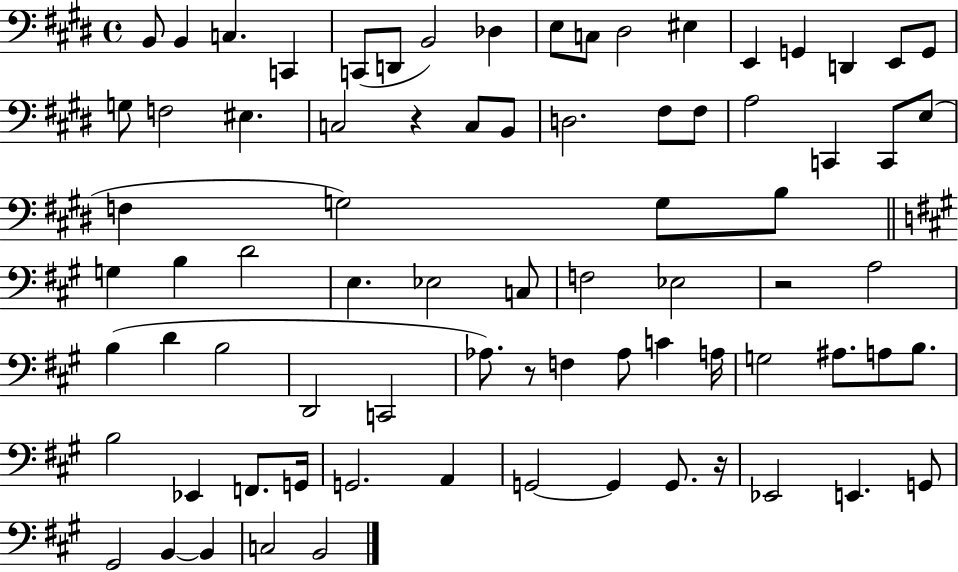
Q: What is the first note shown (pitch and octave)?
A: B2